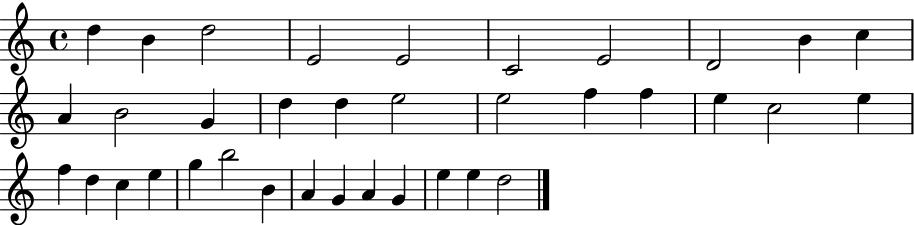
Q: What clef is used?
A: treble